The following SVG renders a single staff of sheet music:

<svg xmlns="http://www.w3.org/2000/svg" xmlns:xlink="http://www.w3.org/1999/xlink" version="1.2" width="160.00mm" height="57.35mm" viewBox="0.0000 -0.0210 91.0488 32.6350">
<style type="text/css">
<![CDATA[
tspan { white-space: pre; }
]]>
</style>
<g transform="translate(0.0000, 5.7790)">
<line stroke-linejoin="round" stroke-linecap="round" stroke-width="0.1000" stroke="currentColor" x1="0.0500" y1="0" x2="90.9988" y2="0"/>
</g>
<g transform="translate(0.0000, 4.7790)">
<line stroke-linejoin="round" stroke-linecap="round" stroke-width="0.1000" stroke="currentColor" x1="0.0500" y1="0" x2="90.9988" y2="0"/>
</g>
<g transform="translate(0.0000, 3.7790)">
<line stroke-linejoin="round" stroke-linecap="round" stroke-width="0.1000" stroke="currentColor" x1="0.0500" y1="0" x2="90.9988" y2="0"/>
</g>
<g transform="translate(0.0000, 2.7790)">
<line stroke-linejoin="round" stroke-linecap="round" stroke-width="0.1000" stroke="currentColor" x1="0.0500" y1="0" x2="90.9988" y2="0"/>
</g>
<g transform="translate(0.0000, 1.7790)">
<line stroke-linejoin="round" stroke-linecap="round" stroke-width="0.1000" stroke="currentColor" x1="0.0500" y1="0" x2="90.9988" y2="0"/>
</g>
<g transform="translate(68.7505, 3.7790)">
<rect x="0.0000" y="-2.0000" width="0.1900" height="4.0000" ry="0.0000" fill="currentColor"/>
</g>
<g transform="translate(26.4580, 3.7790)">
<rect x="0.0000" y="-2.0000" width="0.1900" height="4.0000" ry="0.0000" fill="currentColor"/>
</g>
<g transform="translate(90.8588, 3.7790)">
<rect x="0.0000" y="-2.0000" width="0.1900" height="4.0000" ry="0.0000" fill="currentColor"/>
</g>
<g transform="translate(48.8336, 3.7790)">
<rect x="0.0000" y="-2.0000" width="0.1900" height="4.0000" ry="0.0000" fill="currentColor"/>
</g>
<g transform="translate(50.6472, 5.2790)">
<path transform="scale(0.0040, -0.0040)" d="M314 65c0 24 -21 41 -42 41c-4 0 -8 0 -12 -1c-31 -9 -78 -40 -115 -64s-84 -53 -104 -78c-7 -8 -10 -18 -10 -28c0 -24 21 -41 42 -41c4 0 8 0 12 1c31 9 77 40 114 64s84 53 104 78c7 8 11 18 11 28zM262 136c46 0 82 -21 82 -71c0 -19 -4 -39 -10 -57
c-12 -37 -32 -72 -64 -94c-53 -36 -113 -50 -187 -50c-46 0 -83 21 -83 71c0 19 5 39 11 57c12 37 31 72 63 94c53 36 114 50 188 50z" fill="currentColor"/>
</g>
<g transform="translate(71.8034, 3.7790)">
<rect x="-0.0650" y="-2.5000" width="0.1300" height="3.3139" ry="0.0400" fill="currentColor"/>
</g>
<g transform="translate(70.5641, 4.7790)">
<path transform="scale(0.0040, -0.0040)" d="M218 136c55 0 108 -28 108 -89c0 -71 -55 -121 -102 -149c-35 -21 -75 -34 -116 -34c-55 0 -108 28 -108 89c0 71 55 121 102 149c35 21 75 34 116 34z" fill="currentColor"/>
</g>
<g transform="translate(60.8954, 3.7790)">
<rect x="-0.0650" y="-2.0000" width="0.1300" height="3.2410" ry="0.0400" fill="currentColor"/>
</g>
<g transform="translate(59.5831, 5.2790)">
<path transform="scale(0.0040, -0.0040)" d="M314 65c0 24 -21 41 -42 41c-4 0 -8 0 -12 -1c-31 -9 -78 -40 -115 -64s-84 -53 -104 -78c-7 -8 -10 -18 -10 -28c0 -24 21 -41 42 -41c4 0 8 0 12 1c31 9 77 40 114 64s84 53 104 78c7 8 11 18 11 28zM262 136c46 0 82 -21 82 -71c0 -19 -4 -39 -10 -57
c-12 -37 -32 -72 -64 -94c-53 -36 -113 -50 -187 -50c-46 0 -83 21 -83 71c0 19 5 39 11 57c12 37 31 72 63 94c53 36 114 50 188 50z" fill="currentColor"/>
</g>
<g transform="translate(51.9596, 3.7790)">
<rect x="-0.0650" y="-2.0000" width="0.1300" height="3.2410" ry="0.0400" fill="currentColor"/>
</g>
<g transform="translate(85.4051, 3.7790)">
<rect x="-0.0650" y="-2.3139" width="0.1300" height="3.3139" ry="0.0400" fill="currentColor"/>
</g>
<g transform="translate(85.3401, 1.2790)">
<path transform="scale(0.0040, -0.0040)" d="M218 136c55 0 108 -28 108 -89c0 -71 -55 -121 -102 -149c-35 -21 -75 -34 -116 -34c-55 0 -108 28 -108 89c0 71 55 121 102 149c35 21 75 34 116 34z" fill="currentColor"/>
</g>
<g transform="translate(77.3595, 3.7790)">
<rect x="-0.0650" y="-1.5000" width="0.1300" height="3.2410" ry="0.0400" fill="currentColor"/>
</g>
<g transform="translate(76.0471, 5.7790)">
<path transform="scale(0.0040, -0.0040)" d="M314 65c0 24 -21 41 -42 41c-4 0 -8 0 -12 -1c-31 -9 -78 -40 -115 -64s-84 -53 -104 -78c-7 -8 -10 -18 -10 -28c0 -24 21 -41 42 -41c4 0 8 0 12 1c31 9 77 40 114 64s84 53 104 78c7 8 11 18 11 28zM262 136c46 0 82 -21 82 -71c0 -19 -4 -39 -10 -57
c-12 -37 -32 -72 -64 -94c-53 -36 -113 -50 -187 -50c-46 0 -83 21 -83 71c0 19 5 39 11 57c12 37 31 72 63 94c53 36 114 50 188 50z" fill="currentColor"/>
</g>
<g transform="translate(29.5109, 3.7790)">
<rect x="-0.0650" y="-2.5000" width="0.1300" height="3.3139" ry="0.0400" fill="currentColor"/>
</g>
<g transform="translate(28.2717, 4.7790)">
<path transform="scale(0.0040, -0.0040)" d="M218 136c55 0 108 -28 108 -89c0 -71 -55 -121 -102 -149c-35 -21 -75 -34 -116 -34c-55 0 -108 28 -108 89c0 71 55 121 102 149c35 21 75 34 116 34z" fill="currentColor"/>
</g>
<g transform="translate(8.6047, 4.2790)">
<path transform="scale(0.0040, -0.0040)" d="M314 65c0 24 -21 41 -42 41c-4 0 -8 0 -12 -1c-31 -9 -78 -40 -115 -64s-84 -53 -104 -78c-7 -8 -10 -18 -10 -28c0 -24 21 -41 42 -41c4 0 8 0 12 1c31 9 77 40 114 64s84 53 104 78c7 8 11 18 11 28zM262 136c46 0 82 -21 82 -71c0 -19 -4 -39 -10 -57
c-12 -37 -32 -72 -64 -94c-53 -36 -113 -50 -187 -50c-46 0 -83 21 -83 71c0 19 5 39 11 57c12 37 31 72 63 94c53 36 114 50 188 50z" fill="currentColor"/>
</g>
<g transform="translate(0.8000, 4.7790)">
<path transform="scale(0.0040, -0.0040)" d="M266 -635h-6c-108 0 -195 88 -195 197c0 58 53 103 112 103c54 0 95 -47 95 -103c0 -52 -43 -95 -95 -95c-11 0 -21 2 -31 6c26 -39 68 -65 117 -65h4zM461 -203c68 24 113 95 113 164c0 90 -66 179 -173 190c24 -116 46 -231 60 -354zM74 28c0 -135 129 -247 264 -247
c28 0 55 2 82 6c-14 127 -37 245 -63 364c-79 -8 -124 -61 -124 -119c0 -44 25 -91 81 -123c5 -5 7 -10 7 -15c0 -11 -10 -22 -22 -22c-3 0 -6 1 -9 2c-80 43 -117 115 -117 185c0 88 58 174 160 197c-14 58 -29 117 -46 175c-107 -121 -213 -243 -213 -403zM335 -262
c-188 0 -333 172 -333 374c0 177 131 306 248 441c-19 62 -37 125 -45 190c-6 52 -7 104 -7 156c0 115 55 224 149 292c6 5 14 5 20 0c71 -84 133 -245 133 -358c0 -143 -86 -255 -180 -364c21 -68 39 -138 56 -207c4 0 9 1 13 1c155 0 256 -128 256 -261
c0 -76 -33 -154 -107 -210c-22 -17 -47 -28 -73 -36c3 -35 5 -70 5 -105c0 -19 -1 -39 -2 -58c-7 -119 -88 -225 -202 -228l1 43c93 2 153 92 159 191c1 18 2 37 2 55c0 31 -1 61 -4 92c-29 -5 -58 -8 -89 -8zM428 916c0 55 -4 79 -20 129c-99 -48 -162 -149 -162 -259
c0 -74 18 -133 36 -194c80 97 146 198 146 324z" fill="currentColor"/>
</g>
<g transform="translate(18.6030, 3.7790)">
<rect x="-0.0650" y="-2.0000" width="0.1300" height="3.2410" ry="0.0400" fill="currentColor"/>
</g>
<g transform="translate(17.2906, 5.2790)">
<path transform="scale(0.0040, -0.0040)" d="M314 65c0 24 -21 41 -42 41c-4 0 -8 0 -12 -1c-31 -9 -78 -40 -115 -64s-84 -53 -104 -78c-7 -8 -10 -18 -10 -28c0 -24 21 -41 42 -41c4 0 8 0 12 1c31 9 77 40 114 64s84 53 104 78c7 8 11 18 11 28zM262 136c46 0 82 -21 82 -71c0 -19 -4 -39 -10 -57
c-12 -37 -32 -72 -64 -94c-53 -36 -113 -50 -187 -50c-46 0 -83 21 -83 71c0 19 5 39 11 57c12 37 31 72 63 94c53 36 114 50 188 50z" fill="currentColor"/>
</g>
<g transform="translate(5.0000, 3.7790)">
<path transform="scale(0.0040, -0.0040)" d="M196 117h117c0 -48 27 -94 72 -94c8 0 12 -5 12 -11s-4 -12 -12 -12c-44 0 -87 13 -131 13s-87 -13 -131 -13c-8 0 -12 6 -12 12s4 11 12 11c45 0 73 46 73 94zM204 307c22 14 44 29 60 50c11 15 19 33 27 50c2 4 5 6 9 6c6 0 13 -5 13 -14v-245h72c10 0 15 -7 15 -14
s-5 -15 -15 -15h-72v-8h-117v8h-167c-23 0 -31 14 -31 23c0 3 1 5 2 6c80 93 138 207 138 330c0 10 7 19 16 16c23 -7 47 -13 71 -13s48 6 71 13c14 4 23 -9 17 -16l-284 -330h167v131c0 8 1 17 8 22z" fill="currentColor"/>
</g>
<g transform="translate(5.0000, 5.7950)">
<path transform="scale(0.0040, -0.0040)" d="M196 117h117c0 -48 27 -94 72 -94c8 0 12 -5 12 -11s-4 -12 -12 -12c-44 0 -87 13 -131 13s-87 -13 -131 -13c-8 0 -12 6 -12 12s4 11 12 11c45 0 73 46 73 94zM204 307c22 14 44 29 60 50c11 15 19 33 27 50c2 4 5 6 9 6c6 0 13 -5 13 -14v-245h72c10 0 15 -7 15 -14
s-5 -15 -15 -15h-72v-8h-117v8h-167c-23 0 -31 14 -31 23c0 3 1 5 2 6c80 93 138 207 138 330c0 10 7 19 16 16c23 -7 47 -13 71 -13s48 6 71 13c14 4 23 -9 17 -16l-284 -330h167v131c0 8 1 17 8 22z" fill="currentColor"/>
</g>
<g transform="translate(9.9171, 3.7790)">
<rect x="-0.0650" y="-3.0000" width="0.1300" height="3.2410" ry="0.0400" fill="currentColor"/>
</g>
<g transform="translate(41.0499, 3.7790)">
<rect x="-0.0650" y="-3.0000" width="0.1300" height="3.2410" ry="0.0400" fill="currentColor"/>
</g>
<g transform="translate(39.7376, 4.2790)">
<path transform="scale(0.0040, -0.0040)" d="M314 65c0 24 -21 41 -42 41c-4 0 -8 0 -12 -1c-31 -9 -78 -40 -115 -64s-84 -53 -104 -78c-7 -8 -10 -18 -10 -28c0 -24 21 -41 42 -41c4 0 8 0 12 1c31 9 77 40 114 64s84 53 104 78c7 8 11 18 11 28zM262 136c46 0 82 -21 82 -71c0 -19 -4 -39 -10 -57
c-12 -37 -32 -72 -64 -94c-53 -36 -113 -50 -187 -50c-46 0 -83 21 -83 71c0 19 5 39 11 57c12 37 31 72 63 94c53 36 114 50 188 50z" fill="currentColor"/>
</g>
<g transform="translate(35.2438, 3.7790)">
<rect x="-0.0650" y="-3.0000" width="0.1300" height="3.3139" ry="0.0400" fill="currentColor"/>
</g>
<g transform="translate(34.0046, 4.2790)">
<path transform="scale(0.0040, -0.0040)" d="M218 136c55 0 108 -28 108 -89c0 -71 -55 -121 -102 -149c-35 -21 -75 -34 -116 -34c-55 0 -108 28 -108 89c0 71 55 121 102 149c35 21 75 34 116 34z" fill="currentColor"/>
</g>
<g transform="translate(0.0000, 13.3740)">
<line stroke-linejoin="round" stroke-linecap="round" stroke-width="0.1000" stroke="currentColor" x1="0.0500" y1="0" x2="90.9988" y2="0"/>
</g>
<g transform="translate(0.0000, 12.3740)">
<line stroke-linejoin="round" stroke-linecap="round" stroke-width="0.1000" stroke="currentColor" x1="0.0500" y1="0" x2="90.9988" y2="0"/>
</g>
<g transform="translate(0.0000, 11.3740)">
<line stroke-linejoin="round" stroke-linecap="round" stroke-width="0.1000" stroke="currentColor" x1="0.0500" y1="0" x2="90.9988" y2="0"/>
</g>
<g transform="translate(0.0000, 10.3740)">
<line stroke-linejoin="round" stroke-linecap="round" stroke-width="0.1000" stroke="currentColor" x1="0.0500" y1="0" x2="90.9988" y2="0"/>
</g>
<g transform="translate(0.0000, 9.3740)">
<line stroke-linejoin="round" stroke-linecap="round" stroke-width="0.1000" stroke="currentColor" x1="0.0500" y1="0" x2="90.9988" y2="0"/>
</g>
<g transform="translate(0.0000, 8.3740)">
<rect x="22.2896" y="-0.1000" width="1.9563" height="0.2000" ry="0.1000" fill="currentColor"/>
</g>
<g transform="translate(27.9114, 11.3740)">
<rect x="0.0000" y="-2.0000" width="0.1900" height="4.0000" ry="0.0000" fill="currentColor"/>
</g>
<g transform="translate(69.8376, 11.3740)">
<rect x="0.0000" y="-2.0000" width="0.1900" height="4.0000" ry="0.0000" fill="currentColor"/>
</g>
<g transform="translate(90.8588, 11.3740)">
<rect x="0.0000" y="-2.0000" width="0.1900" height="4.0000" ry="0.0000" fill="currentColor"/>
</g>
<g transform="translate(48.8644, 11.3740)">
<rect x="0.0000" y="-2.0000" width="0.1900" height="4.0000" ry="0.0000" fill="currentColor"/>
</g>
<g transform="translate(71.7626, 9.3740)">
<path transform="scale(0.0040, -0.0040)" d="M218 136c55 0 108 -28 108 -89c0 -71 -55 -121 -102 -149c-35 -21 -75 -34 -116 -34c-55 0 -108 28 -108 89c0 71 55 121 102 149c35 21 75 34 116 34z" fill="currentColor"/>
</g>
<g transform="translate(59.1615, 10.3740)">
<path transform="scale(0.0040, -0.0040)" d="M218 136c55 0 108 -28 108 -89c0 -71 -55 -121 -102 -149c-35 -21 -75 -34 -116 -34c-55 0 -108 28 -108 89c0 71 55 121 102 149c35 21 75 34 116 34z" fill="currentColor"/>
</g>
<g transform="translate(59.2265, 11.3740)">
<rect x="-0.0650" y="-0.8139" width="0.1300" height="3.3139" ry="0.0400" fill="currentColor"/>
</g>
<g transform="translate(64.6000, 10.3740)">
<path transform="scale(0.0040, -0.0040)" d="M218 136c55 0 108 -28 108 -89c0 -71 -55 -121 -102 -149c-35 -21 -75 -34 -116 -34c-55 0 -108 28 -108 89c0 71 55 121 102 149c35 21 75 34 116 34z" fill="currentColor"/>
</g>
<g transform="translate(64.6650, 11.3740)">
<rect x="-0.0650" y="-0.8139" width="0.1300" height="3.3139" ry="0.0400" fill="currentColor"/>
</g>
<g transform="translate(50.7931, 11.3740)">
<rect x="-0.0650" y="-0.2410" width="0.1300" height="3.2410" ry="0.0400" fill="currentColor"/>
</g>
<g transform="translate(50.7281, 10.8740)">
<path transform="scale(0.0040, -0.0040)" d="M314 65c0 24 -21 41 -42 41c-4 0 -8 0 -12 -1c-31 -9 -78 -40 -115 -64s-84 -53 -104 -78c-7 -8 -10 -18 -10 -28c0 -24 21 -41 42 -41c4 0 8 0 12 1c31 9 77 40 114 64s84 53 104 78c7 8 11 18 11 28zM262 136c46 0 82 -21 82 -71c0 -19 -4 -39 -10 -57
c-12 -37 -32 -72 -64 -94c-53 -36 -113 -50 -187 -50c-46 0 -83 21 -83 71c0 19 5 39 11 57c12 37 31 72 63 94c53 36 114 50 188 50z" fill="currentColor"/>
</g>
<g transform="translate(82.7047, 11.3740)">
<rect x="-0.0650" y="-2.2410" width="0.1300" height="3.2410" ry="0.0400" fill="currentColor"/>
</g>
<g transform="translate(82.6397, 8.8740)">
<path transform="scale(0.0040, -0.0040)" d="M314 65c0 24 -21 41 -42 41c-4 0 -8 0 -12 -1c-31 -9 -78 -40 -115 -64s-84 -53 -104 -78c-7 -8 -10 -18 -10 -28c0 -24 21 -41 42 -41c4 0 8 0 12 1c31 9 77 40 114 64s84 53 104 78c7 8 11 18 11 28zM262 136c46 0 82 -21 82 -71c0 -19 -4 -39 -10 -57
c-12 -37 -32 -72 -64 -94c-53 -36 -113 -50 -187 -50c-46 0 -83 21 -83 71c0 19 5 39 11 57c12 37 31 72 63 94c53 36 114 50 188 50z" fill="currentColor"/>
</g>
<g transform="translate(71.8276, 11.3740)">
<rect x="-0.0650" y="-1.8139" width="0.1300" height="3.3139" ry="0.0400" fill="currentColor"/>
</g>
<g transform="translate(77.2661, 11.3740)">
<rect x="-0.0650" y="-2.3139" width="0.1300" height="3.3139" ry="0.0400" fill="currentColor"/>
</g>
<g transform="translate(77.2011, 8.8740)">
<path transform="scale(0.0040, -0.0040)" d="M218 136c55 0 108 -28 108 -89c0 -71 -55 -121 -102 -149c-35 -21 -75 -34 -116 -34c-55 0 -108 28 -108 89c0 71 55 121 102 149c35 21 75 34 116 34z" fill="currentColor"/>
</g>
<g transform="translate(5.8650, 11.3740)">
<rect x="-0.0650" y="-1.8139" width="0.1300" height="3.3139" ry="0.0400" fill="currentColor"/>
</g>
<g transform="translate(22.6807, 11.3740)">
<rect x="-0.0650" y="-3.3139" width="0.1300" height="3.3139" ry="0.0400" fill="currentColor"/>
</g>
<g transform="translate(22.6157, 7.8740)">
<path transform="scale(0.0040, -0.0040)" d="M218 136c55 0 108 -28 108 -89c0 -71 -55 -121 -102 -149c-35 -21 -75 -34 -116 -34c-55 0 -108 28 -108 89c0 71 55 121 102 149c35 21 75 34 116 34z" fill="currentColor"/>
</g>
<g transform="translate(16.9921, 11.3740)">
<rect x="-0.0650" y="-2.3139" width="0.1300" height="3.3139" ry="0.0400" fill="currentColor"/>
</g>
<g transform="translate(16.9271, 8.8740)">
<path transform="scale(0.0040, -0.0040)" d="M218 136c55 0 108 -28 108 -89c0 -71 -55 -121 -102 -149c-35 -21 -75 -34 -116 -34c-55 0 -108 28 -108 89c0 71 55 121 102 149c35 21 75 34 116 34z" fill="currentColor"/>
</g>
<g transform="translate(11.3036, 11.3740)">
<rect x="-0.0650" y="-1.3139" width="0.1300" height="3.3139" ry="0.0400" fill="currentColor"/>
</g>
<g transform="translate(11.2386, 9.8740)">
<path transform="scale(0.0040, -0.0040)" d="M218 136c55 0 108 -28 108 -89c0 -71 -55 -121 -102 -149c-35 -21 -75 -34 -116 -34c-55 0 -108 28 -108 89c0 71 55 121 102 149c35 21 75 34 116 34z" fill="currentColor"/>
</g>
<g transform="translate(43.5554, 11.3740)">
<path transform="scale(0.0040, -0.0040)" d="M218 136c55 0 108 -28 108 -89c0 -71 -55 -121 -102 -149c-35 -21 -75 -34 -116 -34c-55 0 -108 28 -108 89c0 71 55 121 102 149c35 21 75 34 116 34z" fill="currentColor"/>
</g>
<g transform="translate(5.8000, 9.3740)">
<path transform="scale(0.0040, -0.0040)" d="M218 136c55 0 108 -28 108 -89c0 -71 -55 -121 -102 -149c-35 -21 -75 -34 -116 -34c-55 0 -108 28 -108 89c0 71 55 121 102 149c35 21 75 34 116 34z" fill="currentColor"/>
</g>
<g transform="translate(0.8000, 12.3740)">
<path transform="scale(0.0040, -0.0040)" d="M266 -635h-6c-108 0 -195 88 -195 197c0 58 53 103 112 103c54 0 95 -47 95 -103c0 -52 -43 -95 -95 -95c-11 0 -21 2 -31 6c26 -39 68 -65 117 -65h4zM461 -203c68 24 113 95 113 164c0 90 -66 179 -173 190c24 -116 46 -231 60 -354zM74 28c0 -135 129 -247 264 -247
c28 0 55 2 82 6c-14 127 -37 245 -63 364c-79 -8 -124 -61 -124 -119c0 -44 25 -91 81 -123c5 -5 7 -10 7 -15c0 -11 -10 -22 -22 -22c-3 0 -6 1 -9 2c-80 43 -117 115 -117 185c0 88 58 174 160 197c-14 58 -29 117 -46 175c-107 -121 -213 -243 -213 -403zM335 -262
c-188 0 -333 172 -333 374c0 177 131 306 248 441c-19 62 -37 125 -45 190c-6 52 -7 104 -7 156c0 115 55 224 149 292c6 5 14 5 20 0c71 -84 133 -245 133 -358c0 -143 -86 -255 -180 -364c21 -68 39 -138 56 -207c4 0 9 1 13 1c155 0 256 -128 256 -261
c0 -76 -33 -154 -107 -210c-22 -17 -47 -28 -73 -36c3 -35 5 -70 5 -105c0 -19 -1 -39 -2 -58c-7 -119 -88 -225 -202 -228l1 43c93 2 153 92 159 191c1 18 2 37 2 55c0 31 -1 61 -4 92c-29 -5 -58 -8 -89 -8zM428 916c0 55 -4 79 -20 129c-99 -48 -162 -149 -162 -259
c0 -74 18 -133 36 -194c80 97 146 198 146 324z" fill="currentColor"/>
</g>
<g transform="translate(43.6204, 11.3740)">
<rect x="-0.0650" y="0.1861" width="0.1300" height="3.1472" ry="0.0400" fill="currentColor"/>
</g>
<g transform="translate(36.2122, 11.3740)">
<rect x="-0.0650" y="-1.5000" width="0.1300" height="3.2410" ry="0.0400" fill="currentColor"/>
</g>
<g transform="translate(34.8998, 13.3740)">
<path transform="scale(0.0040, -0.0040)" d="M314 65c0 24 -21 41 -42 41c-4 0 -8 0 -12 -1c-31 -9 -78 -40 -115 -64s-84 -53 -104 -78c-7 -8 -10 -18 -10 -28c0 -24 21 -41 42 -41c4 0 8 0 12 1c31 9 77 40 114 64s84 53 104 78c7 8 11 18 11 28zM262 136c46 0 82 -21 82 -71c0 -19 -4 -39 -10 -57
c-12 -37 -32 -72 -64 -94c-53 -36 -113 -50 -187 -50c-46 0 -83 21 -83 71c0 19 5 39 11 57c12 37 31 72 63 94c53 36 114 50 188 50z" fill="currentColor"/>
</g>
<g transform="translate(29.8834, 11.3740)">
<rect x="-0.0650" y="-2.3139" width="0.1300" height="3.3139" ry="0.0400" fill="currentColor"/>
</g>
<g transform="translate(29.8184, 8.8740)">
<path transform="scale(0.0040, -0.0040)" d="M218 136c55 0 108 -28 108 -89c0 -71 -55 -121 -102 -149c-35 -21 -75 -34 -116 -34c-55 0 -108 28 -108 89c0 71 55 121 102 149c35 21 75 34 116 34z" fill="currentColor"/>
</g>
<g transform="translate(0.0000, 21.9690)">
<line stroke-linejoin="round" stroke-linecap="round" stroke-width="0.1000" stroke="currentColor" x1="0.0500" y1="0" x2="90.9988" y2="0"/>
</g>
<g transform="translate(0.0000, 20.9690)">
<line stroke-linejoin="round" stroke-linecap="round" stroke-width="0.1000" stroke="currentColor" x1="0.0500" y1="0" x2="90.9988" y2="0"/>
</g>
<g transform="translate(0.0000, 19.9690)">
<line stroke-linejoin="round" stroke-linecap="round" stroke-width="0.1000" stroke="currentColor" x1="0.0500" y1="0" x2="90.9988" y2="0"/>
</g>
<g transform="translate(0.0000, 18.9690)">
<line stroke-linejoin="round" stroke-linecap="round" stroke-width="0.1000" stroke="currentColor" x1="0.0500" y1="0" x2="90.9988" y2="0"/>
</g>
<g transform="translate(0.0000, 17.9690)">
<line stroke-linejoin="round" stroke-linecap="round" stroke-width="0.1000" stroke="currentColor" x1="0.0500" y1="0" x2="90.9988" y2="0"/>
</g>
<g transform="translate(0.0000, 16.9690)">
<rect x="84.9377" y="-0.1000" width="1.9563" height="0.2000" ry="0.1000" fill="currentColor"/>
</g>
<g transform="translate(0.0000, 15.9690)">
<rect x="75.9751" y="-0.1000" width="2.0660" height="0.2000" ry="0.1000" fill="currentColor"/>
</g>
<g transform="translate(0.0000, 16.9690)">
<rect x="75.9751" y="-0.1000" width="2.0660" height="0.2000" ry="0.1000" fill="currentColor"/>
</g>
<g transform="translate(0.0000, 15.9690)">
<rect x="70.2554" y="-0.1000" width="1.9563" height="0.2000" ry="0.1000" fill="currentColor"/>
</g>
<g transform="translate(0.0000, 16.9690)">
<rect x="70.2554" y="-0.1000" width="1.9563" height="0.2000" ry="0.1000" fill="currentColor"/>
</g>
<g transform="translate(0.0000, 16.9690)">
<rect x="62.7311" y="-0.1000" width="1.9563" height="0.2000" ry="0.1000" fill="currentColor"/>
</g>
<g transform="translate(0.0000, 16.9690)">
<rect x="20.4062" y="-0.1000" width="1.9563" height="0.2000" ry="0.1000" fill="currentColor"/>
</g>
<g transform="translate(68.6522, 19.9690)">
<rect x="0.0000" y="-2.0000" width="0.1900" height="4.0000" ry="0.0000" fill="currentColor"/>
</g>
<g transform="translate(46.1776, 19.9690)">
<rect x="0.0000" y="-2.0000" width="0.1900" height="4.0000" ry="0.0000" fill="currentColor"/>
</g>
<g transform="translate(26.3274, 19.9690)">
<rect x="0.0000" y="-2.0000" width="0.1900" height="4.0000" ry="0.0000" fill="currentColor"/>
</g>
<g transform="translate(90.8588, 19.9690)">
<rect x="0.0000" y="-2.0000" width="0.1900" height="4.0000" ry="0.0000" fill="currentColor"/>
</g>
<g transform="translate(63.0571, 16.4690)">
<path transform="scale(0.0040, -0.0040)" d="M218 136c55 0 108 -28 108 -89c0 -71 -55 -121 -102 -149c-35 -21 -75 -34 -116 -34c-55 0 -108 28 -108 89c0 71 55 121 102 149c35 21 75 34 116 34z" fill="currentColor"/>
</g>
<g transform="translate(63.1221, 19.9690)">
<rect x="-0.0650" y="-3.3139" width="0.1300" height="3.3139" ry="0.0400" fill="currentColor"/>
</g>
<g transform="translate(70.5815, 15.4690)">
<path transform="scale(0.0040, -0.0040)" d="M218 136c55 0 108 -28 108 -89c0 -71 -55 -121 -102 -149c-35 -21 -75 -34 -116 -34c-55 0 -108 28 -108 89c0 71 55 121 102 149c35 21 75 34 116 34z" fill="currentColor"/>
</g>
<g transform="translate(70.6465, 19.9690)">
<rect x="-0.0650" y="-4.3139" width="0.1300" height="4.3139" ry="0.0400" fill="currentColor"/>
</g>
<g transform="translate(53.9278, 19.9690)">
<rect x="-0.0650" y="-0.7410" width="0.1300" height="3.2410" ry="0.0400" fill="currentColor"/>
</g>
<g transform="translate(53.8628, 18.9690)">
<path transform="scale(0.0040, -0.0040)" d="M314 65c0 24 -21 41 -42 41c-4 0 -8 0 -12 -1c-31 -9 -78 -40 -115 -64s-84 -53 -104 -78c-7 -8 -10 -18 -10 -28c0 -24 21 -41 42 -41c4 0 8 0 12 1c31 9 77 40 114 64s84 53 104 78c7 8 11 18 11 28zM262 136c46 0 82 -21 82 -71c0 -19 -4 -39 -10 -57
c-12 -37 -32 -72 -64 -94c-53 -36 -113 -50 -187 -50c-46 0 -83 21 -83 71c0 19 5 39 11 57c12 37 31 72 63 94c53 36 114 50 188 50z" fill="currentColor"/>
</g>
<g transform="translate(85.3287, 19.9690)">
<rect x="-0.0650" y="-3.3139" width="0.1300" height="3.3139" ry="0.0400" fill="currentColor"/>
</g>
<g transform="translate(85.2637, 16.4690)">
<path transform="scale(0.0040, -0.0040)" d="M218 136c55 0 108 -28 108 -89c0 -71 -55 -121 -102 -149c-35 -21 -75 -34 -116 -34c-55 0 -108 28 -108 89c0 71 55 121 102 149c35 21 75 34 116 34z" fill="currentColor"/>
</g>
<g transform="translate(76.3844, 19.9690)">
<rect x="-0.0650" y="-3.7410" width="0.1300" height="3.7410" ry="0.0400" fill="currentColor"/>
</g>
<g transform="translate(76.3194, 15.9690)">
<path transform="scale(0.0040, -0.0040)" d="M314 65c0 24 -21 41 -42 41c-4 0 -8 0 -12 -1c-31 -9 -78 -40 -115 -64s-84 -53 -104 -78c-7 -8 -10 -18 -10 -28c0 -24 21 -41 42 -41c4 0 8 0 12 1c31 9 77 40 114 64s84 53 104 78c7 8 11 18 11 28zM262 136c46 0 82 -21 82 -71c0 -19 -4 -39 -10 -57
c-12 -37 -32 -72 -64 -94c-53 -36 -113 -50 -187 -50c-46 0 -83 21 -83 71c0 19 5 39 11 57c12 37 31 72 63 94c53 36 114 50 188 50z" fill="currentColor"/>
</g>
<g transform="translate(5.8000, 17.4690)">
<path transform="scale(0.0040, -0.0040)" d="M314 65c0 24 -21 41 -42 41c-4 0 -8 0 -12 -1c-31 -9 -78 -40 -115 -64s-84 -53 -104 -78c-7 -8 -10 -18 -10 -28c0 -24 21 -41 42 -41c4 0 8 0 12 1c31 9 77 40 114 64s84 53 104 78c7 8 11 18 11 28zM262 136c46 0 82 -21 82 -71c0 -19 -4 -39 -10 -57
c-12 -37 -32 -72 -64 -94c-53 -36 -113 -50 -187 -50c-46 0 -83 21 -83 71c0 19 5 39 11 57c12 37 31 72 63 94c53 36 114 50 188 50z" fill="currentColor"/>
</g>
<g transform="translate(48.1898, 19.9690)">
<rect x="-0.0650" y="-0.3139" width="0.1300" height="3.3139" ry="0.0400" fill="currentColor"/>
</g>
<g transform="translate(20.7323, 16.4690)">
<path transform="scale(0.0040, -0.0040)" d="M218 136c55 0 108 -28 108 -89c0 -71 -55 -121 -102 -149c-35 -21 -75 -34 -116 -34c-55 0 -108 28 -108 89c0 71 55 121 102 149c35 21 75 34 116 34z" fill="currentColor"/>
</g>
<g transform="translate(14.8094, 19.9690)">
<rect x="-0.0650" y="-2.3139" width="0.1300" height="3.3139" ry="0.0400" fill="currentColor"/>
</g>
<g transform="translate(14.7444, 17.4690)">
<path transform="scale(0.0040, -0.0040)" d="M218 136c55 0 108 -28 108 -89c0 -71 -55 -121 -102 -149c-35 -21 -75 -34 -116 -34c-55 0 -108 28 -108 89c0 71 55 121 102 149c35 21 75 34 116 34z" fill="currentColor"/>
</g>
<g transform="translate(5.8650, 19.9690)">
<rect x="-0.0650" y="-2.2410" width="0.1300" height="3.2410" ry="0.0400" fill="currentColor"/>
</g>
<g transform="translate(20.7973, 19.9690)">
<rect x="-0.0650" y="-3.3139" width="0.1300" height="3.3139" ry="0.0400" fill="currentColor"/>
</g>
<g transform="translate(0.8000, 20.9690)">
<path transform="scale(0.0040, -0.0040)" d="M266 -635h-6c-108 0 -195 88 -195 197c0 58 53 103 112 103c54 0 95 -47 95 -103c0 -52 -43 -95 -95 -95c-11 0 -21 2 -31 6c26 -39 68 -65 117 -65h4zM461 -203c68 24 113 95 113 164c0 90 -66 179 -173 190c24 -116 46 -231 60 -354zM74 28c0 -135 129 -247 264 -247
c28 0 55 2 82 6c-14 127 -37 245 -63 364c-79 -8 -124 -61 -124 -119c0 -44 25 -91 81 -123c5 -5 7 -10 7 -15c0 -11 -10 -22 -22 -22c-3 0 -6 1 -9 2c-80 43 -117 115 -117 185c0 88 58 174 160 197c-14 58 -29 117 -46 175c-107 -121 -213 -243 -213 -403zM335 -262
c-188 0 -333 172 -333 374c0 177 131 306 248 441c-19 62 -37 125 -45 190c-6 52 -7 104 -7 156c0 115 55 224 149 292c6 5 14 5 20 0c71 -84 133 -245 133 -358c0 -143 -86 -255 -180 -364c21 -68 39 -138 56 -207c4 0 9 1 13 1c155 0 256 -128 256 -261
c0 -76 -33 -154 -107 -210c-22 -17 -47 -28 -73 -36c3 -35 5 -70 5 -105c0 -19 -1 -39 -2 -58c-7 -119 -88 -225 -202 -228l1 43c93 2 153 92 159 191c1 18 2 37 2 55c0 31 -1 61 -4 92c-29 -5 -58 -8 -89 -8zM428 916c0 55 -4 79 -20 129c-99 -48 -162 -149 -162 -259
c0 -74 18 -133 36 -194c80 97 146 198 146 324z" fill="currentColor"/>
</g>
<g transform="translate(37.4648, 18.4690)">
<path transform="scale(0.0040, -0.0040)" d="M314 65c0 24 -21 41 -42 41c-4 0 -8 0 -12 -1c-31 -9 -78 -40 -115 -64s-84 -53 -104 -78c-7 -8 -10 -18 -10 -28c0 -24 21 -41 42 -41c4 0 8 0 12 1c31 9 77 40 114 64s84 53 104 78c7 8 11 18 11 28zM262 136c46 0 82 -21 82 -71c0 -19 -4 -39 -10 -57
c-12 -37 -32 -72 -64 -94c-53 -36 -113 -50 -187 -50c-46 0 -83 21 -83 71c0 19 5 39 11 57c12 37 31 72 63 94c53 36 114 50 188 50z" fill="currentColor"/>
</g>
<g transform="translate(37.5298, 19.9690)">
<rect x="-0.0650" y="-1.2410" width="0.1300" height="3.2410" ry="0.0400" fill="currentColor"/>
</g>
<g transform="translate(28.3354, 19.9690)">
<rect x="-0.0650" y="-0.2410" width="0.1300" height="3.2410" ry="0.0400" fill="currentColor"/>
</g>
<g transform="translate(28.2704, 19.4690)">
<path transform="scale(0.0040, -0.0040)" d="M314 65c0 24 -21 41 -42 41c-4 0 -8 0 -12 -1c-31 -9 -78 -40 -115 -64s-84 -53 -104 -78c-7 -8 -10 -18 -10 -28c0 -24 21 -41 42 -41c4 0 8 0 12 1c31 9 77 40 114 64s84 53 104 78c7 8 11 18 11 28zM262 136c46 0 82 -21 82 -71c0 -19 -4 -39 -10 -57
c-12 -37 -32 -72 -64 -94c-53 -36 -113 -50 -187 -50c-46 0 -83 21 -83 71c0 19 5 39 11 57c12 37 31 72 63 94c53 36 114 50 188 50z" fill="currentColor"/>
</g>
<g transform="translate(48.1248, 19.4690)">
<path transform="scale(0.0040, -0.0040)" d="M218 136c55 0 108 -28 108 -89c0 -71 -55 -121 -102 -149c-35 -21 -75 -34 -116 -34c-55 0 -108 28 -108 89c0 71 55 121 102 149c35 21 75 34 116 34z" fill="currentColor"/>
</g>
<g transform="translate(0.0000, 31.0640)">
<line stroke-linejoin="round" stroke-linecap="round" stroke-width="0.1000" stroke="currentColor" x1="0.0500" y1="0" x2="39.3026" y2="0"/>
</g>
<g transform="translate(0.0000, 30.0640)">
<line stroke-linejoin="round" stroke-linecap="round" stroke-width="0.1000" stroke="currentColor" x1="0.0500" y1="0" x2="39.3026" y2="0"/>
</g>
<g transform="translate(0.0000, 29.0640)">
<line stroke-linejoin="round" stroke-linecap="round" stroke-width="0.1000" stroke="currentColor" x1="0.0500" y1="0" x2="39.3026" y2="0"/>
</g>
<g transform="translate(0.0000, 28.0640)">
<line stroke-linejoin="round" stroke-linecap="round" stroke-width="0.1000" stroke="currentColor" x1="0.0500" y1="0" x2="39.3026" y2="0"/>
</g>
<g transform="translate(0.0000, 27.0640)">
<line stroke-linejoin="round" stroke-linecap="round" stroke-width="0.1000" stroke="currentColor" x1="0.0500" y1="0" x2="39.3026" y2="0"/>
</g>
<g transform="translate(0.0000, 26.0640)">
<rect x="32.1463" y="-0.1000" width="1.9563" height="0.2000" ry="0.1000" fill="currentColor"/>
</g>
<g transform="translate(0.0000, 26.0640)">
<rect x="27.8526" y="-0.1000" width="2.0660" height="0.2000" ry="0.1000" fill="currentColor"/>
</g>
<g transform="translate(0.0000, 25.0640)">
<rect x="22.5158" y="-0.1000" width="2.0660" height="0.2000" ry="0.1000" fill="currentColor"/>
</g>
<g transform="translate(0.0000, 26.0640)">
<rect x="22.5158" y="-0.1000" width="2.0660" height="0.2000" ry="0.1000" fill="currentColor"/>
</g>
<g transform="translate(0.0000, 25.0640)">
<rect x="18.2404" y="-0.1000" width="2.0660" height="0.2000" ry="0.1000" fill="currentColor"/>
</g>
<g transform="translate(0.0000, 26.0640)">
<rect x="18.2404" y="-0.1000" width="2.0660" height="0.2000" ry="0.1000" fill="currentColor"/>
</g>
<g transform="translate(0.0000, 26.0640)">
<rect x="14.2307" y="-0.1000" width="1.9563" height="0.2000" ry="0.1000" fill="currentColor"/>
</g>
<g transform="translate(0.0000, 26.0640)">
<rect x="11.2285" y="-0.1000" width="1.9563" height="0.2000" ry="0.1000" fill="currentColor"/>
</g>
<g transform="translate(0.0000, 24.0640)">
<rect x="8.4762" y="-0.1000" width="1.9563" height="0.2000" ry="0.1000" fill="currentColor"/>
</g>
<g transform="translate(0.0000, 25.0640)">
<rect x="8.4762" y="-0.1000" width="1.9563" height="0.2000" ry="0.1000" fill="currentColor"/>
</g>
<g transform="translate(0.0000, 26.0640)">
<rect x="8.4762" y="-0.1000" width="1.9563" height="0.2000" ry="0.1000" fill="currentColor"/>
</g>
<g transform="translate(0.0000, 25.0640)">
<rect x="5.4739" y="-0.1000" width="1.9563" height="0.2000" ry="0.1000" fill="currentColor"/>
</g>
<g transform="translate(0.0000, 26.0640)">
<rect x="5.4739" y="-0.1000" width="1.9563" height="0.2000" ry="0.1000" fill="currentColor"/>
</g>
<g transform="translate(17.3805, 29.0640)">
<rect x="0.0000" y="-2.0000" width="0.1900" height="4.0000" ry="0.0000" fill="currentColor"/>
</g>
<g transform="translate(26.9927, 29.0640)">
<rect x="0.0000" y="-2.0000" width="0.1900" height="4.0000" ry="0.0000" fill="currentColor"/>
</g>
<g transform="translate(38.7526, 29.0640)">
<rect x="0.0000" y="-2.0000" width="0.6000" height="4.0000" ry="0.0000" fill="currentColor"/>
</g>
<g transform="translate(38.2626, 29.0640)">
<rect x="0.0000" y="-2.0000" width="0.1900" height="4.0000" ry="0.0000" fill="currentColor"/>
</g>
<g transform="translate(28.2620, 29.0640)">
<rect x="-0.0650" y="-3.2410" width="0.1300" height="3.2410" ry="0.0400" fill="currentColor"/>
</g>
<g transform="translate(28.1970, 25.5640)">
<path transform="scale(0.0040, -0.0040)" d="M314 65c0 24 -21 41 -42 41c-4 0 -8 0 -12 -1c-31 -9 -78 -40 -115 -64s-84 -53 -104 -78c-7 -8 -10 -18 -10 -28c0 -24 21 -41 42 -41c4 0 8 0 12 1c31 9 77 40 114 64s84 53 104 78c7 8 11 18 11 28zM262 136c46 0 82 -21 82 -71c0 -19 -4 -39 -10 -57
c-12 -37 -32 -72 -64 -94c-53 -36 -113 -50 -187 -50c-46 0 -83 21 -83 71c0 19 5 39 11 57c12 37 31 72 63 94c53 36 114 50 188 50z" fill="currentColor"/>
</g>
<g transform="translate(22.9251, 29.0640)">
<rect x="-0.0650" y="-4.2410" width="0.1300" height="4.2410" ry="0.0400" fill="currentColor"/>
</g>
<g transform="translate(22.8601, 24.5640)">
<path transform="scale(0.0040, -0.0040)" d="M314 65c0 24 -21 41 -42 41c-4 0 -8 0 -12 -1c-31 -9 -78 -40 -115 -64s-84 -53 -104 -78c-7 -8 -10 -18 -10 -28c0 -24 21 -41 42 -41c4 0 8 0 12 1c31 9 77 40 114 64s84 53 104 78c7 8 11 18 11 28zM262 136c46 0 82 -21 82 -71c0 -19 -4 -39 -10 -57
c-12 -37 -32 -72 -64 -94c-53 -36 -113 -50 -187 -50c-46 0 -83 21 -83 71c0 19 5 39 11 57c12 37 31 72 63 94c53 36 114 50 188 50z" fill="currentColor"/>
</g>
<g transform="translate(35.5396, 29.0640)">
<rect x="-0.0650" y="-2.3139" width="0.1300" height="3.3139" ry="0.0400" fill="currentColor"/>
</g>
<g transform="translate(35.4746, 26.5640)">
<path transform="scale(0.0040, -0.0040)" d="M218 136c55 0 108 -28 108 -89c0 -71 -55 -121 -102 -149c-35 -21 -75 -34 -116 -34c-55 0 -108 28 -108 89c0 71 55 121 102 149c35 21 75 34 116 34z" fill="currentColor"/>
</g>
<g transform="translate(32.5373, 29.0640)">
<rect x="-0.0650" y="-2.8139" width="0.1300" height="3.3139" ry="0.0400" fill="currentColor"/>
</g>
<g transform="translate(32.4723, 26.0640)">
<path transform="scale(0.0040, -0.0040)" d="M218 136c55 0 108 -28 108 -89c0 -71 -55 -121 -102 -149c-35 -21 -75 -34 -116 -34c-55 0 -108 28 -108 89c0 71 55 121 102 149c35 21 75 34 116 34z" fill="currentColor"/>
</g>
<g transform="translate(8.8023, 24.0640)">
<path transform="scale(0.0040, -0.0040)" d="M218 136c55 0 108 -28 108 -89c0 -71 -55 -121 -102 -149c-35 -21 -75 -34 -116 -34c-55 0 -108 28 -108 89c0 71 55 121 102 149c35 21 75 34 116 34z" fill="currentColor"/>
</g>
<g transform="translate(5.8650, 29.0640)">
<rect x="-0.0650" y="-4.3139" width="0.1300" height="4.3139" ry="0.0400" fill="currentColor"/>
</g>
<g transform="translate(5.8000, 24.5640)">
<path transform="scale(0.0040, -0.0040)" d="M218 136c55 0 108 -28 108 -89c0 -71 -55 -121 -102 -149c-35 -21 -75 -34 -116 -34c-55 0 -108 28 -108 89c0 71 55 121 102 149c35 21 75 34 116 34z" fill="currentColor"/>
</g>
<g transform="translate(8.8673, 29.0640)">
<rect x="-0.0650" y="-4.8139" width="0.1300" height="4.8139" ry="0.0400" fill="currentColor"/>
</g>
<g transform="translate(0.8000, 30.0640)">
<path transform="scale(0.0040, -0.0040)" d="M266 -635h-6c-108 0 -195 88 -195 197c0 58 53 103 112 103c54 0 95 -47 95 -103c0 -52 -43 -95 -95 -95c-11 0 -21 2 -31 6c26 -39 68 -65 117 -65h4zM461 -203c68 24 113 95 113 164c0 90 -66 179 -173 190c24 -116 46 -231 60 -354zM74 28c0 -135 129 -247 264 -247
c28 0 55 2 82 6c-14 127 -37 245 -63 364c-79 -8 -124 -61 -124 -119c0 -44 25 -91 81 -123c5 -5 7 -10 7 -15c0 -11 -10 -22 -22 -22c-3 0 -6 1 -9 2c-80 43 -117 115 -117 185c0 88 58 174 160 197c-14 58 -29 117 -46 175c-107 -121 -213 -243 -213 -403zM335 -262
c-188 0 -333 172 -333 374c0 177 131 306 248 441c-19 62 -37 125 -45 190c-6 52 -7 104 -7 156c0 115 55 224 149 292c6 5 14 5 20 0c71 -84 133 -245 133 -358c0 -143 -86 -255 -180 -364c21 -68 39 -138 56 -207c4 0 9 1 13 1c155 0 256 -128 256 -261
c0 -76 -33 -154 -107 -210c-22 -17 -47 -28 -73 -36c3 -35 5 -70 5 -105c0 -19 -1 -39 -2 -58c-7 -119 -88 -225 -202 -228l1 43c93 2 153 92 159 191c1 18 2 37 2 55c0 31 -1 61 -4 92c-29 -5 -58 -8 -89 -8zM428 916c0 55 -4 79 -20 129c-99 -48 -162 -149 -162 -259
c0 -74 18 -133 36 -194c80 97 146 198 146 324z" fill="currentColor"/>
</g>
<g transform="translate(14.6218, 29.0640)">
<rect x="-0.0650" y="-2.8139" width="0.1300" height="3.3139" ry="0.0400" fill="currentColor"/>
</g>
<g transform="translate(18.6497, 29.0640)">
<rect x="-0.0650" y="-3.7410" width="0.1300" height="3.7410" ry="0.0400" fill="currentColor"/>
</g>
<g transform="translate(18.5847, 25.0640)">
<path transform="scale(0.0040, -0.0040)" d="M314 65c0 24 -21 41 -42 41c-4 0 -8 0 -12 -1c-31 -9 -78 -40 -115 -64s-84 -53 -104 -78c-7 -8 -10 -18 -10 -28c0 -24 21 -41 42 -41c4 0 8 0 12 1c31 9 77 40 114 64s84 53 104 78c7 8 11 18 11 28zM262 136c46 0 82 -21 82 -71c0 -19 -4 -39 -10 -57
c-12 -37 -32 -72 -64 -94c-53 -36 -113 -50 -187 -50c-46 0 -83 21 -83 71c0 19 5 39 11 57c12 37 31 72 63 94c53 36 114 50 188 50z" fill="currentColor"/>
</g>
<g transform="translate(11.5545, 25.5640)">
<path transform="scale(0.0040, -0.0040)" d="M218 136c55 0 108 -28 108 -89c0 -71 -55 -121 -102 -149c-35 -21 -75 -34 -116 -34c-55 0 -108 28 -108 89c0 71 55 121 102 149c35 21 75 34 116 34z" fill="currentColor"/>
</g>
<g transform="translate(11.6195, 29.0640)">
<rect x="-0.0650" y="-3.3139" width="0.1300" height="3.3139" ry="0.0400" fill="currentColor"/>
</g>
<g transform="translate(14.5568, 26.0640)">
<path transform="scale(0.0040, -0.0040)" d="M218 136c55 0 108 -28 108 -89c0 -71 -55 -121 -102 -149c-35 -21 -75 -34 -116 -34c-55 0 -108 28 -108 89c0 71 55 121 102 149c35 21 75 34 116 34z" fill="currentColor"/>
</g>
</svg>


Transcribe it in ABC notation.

X:1
T:
M:4/4
L:1/8
K:C
A4 F4 | G2 A2 A4 | F4 F4 | G2 E4 g2 |
f2 e2 g2 b2 | g2 E4 B2 | c4 d2 d2 | f2 g2 g4 |
g4 g2 b2 | c4 e4 | c2 d4 b2 | d'2 c'4 b2 |
d'2 e'2 b2 a2 | c'4 d'4 | b4 a2 g2 |]